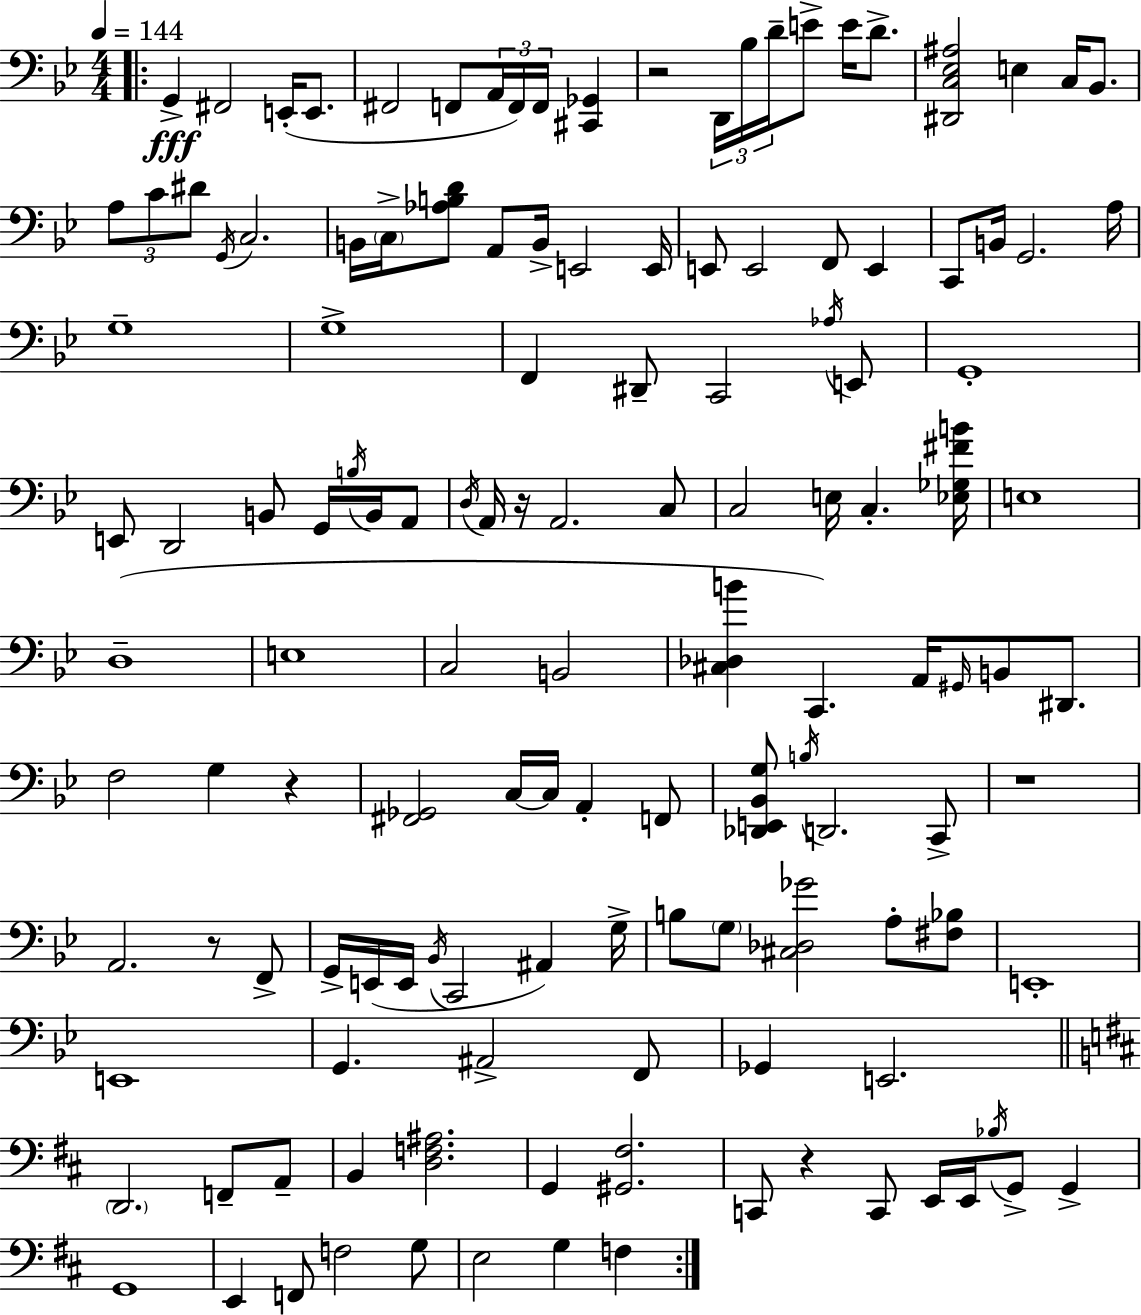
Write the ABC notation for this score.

X:1
T:
M:4/4
L:1/8
Q:1/4=144
K:Gm clef=bass
|: !fff!!accent!G,,2 ^F,,4 (.=E,,/2 =E,,3/2 | ^F,,4 =F,, (3A,,/2 =F,,/2) =F,,/2 [^C,,_G,,]2 | z4 (3D,,/2 B,/2 !tenuto!D/2 !accent!=E =E/2 !accent!D3/2 | [^D,,C,E,^A,]4 =E,2 C,/2 B,,3/2 |
(3A, C ^D {/G,,/2} C,6 | =B,,/2 !accent!C,/2 [_A,=B,D] =A,, !accent!=B,,/2 =E,,4 =E,,/2 | =E,, =E,,4 F,, =E,,2 | C,, =B,,/2 G,,6 A,/2 |
!tenuto!G,8 | !accent!G,8 | F,,2 !tenuto!^D,, C,,4 {/_A,/2} =E,, | .G,,8 |
=E,, D,,4 =B,, G,,/2 {/=B,/2} =B,,/2 A,, | {/D,/2} A,,/2 z/2 A,,6 C, | C,4 =E,/2 .C,3 [_E,_G,^F=B]/2 | =E,8 |
(!tenuto!D,8 | =E,8 | C,4 =B,,4 | [^C,_D,=B]2 =C,,3) A,,/2 {^G,,/2} =B,, ^D,,3/2 |
F,4 G,2 z2 | [^F,,_G,,]4 C,/2- C,/2 .A,,2 =F,, | [_D,,=E,,B,,G,] {/=B,/2} =D,,6 !accent!C,, | z8 |
A,,6 z !accent!F,, | !accent!G,,/2 (=E,,/2 =E,,/2 {/B,,/2} C,,4 ^A,,2) !accent!G,/2 | =B, G, [^C,_D,_G]4 .A, [^F,_B,] | .=E,,8 |
=E,,8 | G,,3 !accent!^A,,4 F,, | _G,,2 =E,,6 ||
K:Bm clef=bass
D,,6 !tenuto!=F,, !tenuto!A,, | B,,2 [D,=F,^A,]6 | G,,2 [^G,,F,]6 | =C,, z2 =C,, E,,/2 E,,/2 {/_B,/2} !accent!G,, !accent!G,,2 |
G,,8 | E,,2 =F,, =F,4 G, | E,4 G,2 =F,2 :|